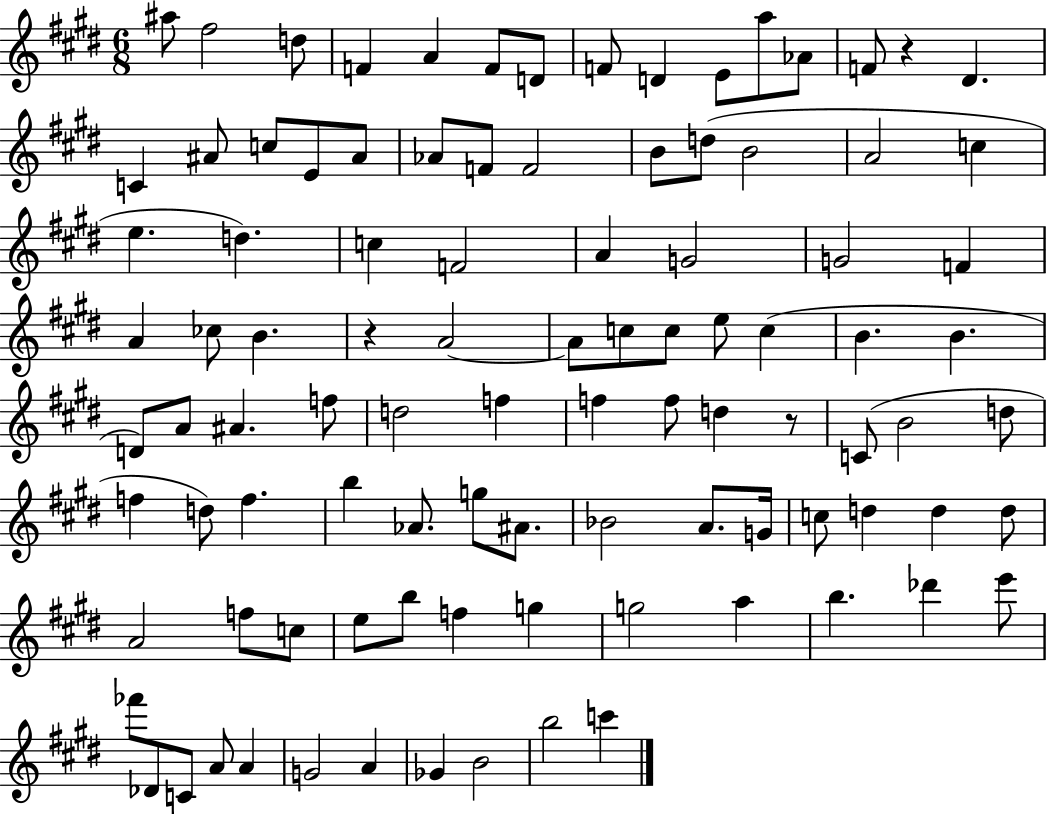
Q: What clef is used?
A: treble